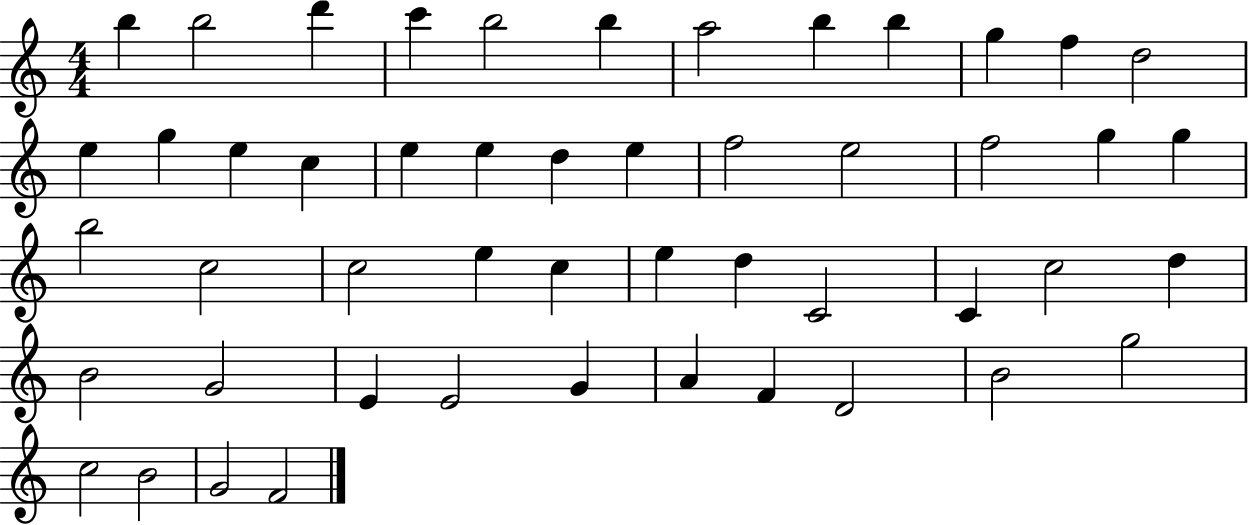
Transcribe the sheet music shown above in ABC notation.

X:1
T:
M:4/4
L:1/8
K:C
b2 b4 d'2 | c'2 b4 b2 | a4 b2 b2 | g2 f2 d4 |
e2 g2 e2 c2 | e2 e2 d2 e2 | f4 e4 | f4 g2 g2 |
b4 c4 | c4 e2 c2 | e2 d2 C4 | C2 c4 d2 |
B4 G4 | E2 E4 G2 | A2 F2 D4 | B4 g4 |
c4 B4 | G4 F4 |]